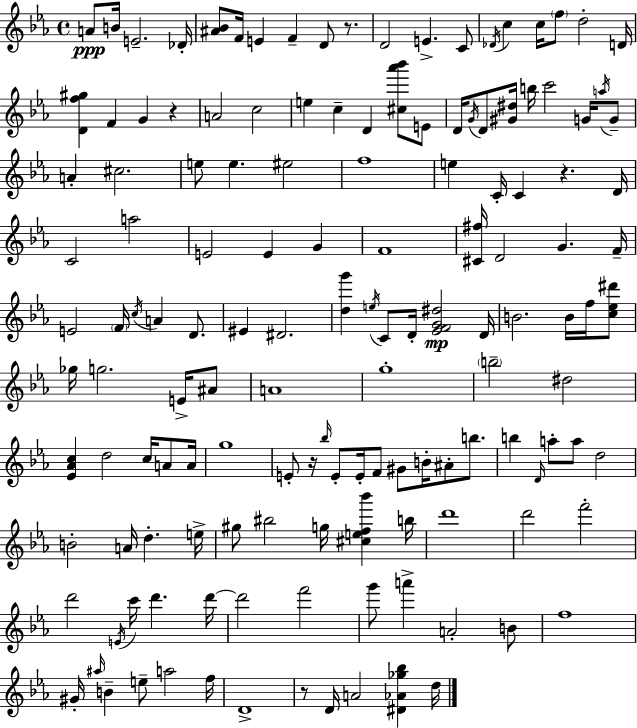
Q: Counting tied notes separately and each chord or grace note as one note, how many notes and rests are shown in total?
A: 142